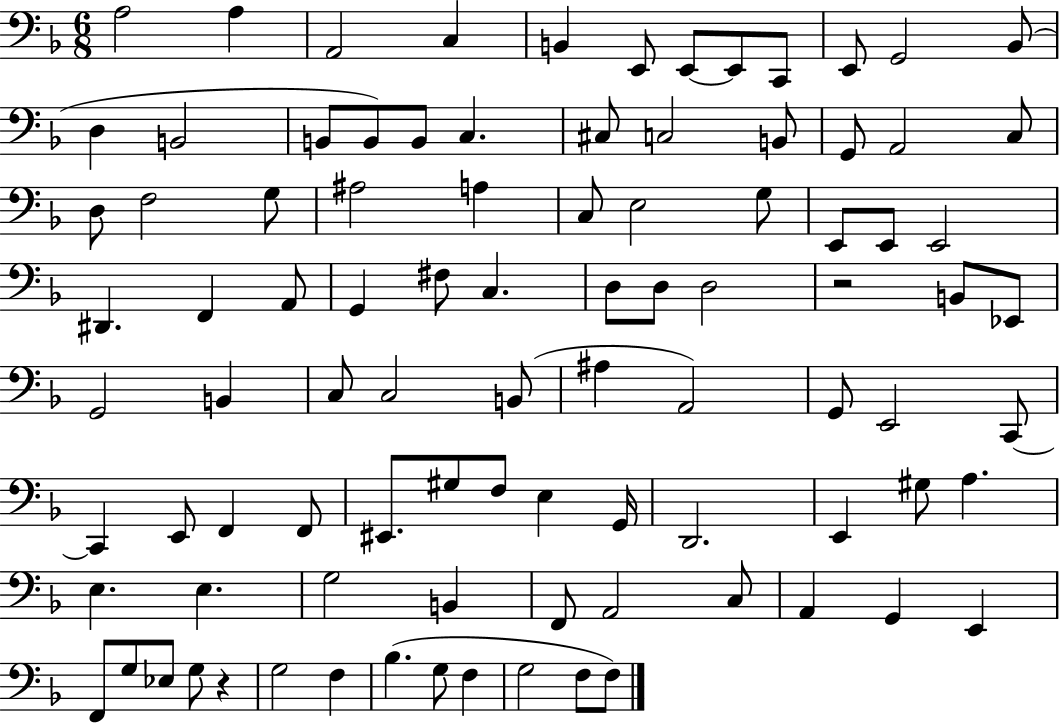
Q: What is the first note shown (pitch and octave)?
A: A3